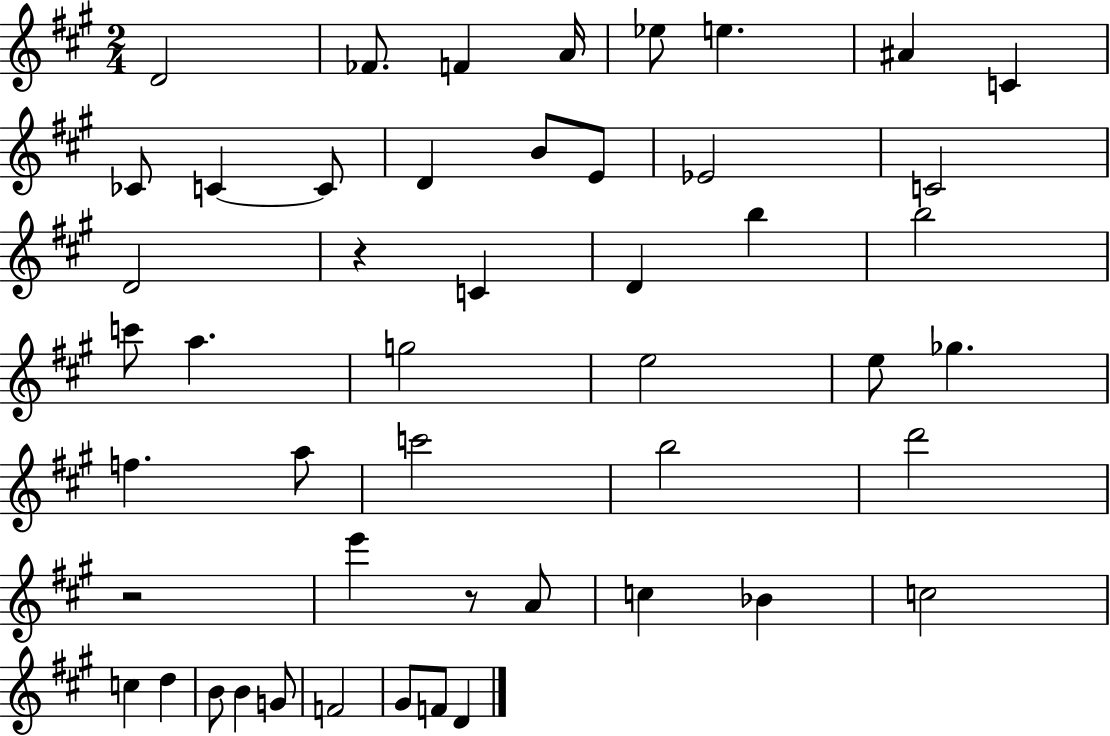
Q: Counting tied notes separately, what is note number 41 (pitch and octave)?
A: B4